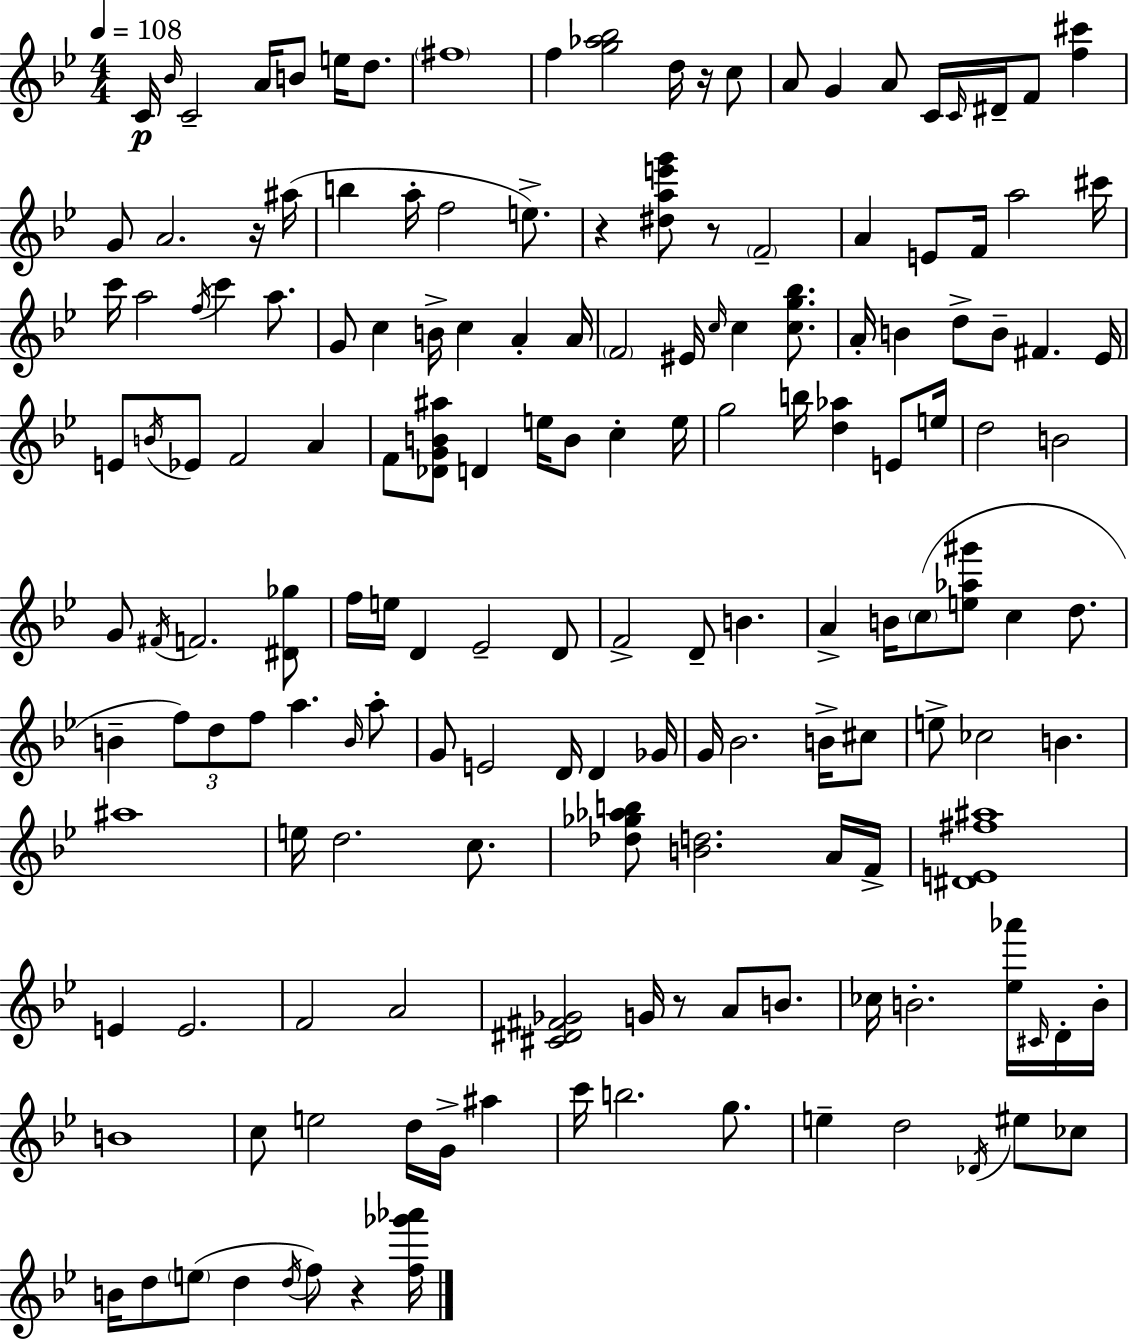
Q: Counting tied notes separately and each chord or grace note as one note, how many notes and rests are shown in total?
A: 162